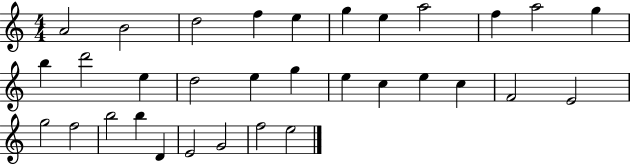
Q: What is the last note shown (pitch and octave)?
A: E5